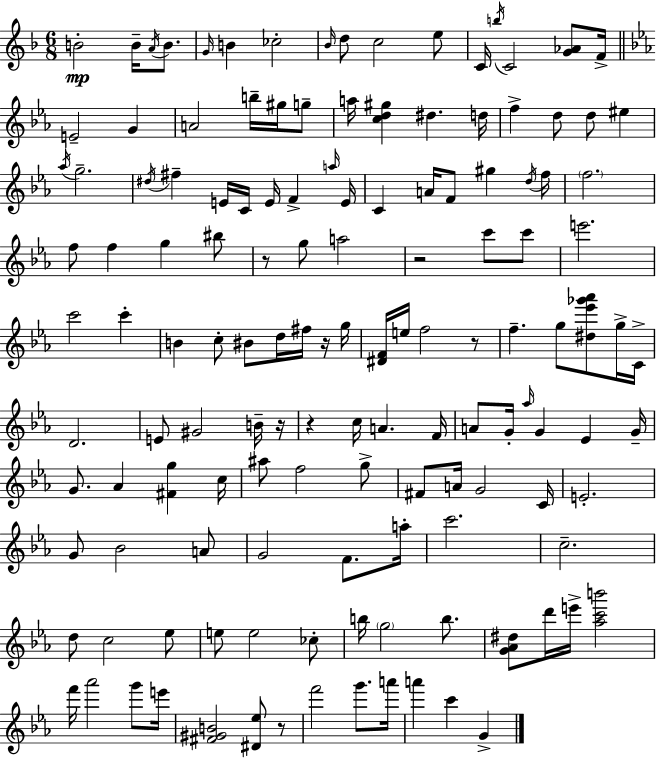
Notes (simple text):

B4/h B4/s {A4/s} B4/e. {G4/s} B4/q Cb5/h {Bb4/s} D5/e C5/h E5/e C4/s {B5/s} C4/h [G4,Ab4]/e F4/s E4/h G4/q A4/h B5/s G#5/s G5/e A5/s [C5,D5,G#5]/q D#5/q. D5/s F5/q D5/e D5/e E#5/q {Ab5/s} G5/h. {D#5/s} F#5/q E4/s C4/s E4/s F4/q {A5/s} E4/s C4/q A4/s F4/e G#5/q {D5/s} F5/s F5/h. F5/e F5/q G5/q B#5/e R/e G5/e A5/h R/h C6/e C6/e E6/h. C6/h C6/q B4/q C5/e B#4/e D5/s F#5/s R/s G5/s [D#4,F4]/s E5/s F5/h R/e F5/q. G5/e [D#5,Eb6,Gb6,Ab6]/e G5/s C4/s D4/h. E4/e G#4/h B4/s R/s R/q C5/s A4/q. F4/s A4/e G4/s {Ab5/s} G4/q Eb4/q G4/s G4/e. Ab4/q [F#4,G5]/q C5/s A#5/e F5/h G5/e F#4/e A4/s G4/h C4/s E4/h. G4/e Bb4/h A4/e G4/h F4/e. A5/s C6/h. C5/h. D5/e C5/h Eb5/e E5/e E5/h Cb5/e B5/s G5/h B5/e. [G4,Ab4,D#5]/e D6/s E6/s [Ab5,C6,B6]/h F6/s Ab6/h G6/e E6/s [F#4,G#4,B4]/h [D#4,Eb5]/e R/e F6/h G6/e. A6/s A6/q C6/q G4/q